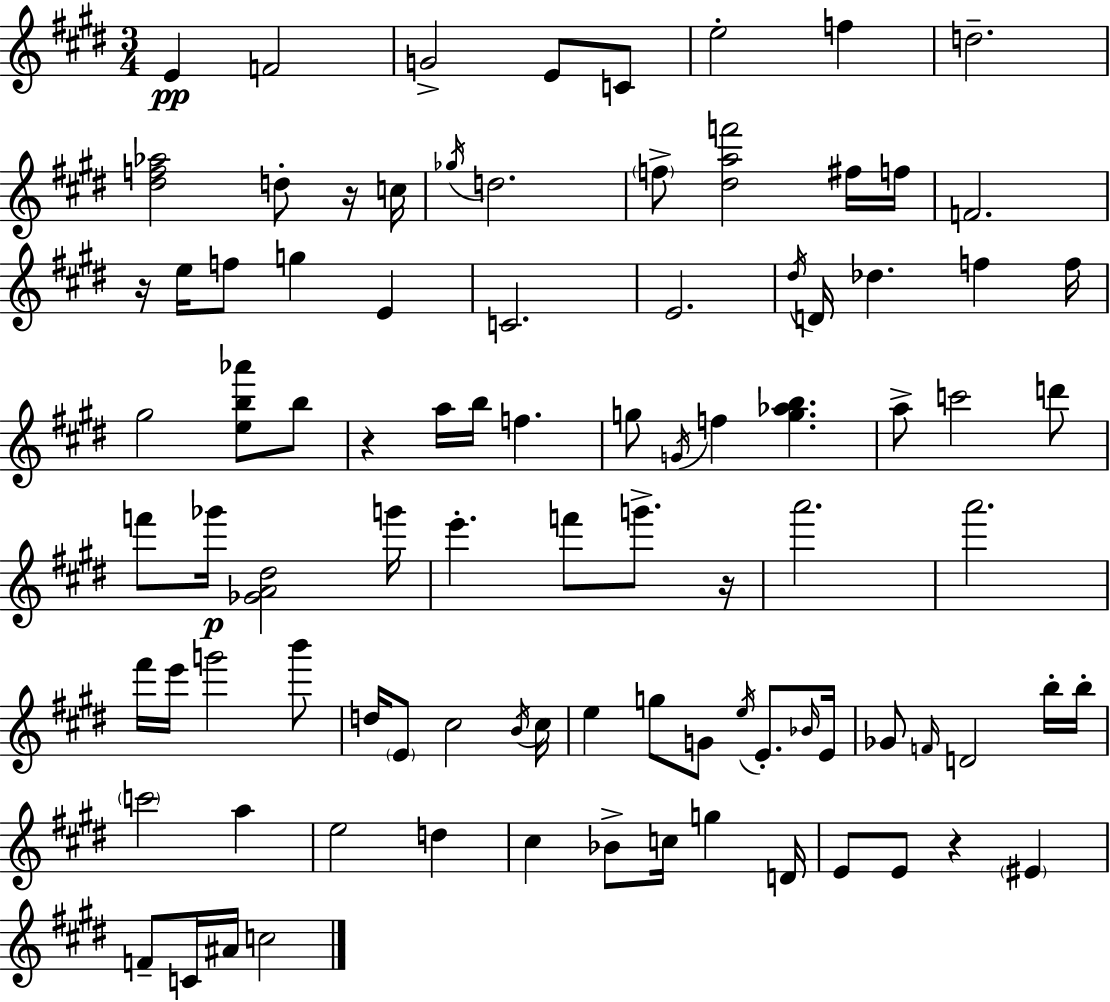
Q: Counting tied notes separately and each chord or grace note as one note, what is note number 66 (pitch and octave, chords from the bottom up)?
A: Bb4